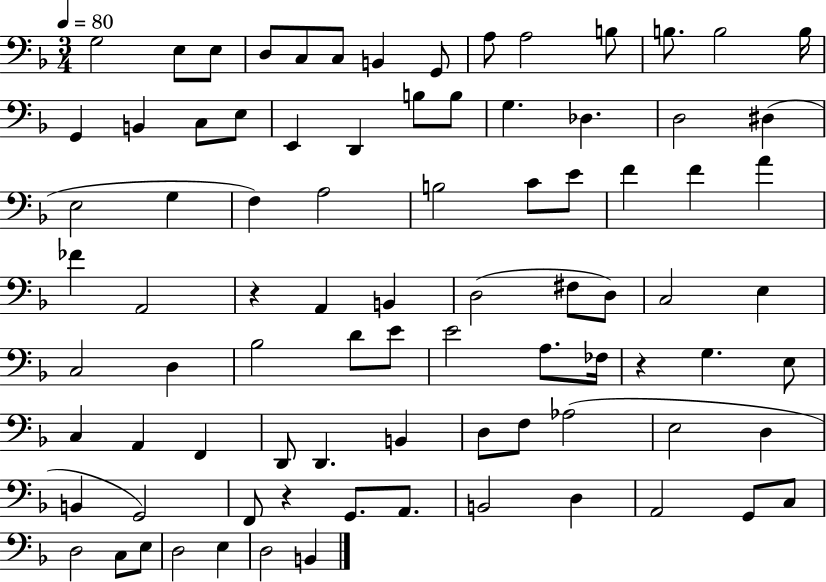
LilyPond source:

{
  \clef bass
  \numericTimeSignature
  \time 3/4
  \key f \major
  \tempo 4 = 80
  g2 e8 e8 | d8 c8 c8 b,4 g,8 | a8 a2 b8 | b8. b2 b16 | \break g,4 b,4 c8 e8 | e,4 d,4 b8 b8 | g4. des4. | d2 dis4( | \break e2 g4 | f4) a2 | b2 c'8 e'8 | f'4 f'4 a'4 | \break fes'4 a,2 | r4 a,4 b,4 | d2( fis8 d8) | c2 e4 | \break c2 d4 | bes2 d'8 e'8 | e'2 a8. fes16 | r4 g4. e8 | \break c4 a,4 f,4 | d,8 d,4. b,4 | d8 f8 aes2( | e2 d4 | \break b,4 g,2) | f,8 r4 g,8. a,8. | b,2 d4 | a,2 g,8 c8 | \break d2 c8 e8 | d2 e4 | d2 b,4 | \bar "|."
}